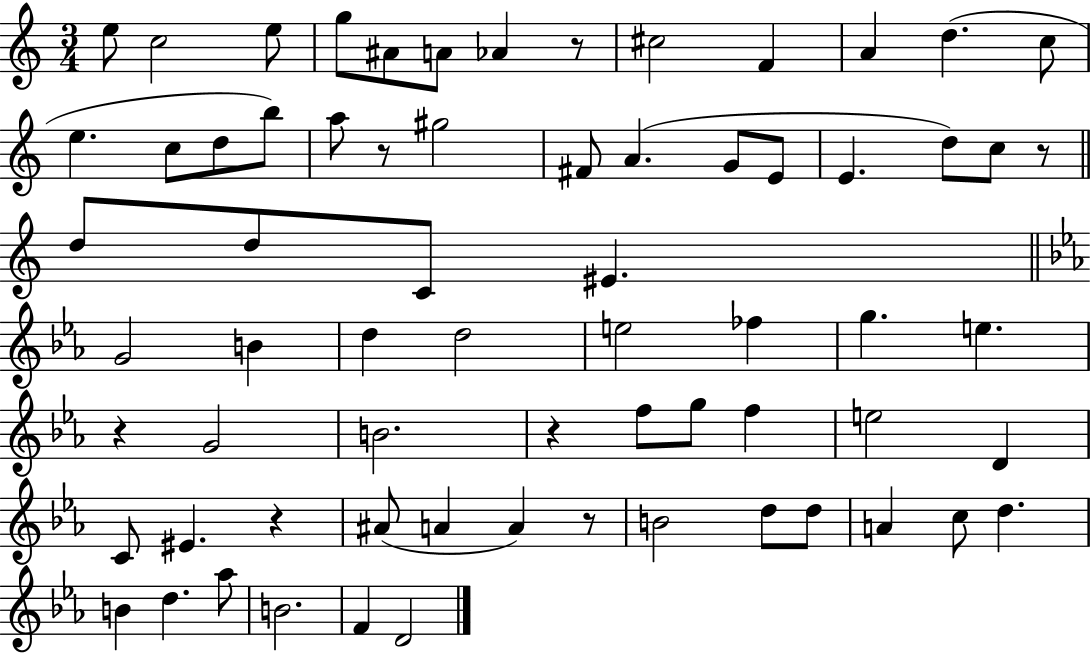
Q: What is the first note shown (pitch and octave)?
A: E5